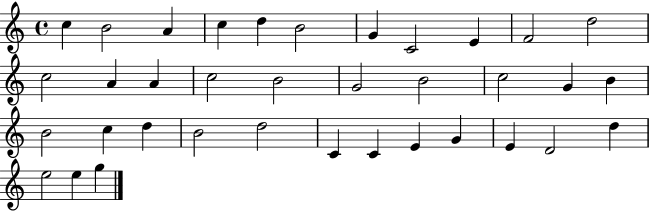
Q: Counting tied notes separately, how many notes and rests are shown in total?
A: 36